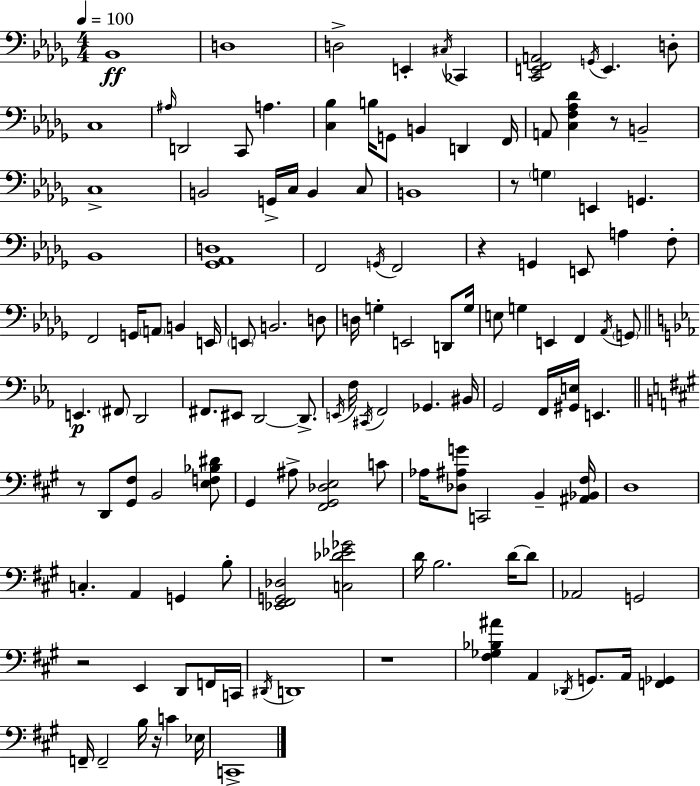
{
  \clef bass
  \numericTimeSignature
  \time 4/4
  \key bes \minor
  \tempo 4 = 100
  bes,1\ff | d1 | d2-> e,4-. \acciaccatura { cis16 } ces,4 | <c, e, f, a,>2 \acciaccatura { g,16 } e,4. d8-. | \break c1 | \grace { ais16 } d,2 c,8 a4. | <c bes>4 b16 g,8 b,4 d,4 f,16 | a,8 <c f aes des'>4 r8 b,2-- | \break c1-> | b,2 g,16-> c16 b,4 c8 | b,1 | r8 \parenthesize g4 e,4 g,4. | \break bes,1 | <ges, aes, d>1 | f,2 \acciaccatura { g,16 } f,2 | r4 g,4 e,8 a4 f8-. | \break f,2 g,16 \parenthesize a,8 b,4 e,16 | \parenthesize e,8 b,2. d8 | d16 g4-. e,2 d,8 g16 | e8 g4 e,4 f,4 \acciaccatura { aes,16 } \parenthesize g,8 | \break \bar "||" \break \key ees \major e,4.\p \parenthesize fis,8 d,2 | fis,8. eis,8 d,2~ d,8.-> | \acciaccatura { e,16 } f16 \acciaccatura { cis,16 } f,2 ges,4. bis,16 | g,2 f,16 <gis, e>16 e,4. | \break \bar "||" \break \key a \major r8 d,8 <gis, fis>8 b,2 <e f bes dis'>8 | gis,4 ais8-> <fis, gis, des e>2 c'8 | aes16 <des ais g'>8 c,2 b,4-- <ais, bes, fis>16 | d1 | \break c4.-. a,4 g,4 b8-. | <ees, fis, g, des>2 <c des' ees' ges'>2 | d'16 b2. d'16~ d'8 | aes,2 g,2 | \break r2 e,4 d,8 f,16 c,16 | \acciaccatura { dis,16 } d,1 | r1 | <fis ges bes ais'>4 a,4 \acciaccatura { des,16 } g,8. a,16 <f, ges,>4 | \break f,16-- f,2-- b16 r16 c'4 ees16 | c,1-> | \bar "|."
}